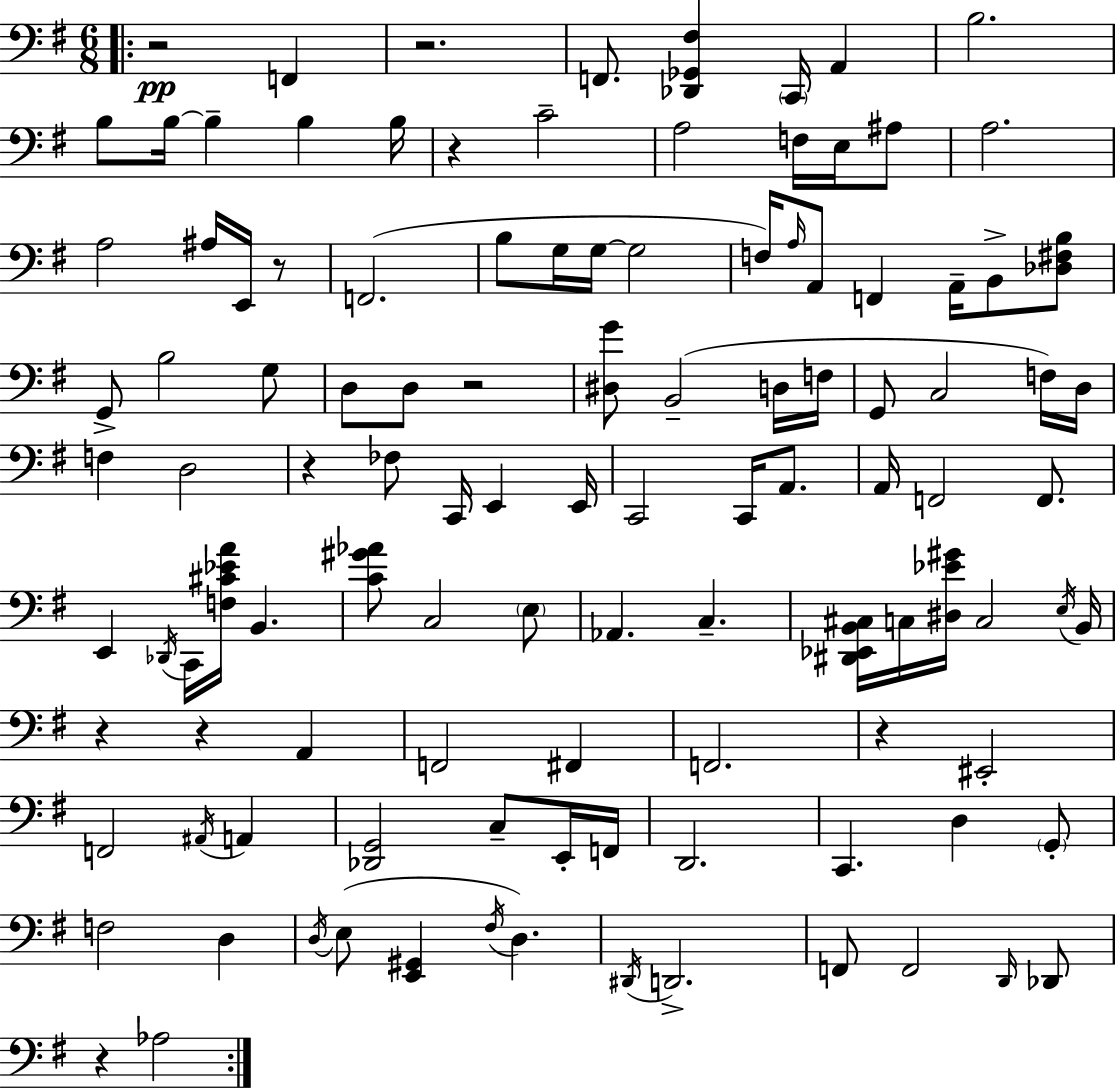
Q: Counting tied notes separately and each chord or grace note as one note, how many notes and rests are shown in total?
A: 113